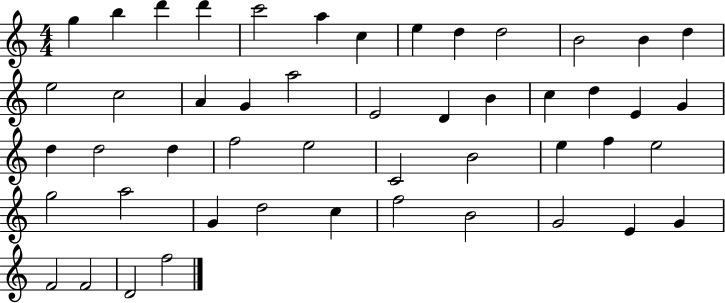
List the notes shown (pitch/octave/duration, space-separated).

G5/q B5/q D6/q D6/q C6/h A5/q C5/q E5/q D5/q D5/h B4/h B4/q D5/q E5/h C5/h A4/q G4/q A5/h E4/h D4/q B4/q C5/q D5/q E4/q G4/q D5/q D5/h D5/q F5/h E5/h C4/h B4/h E5/q F5/q E5/h G5/h A5/h G4/q D5/h C5/q F5/h B4/h G4/h E4/q G4/q F4/h F4/h D4/h F5/h